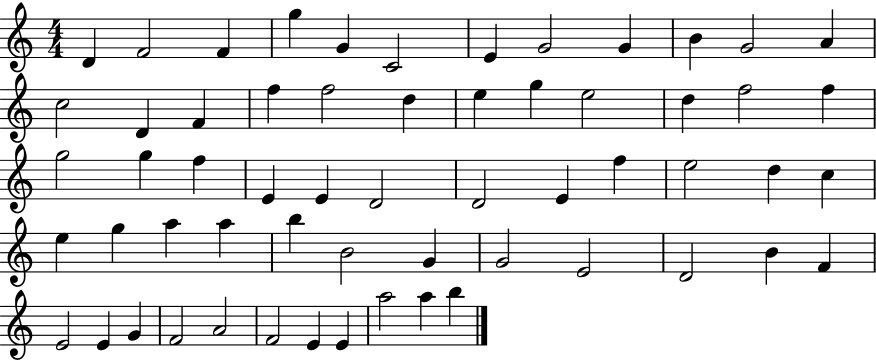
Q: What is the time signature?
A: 4/4